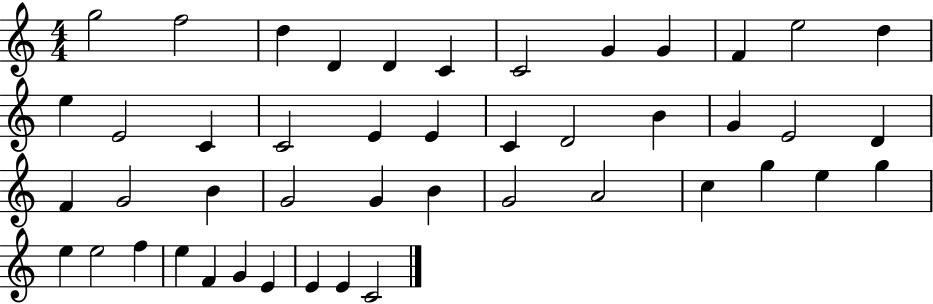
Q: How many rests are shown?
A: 0